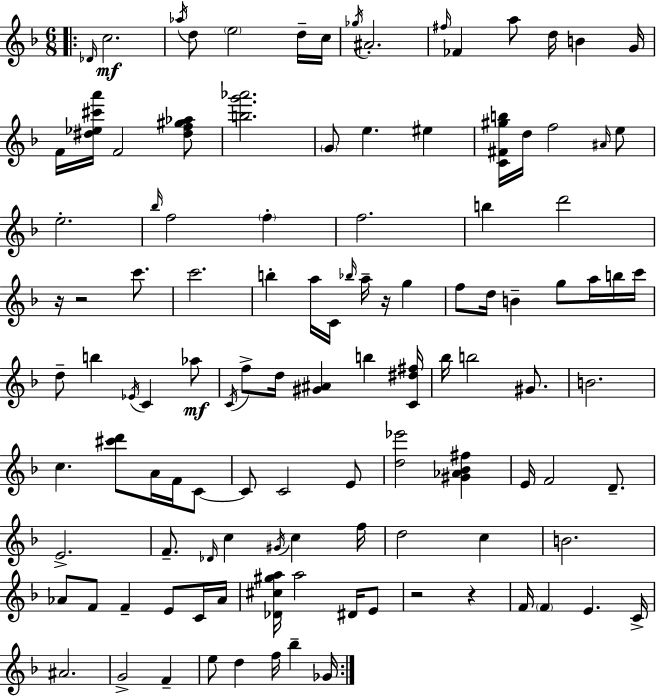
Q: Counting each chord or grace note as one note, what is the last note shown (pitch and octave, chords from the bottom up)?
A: Gb4